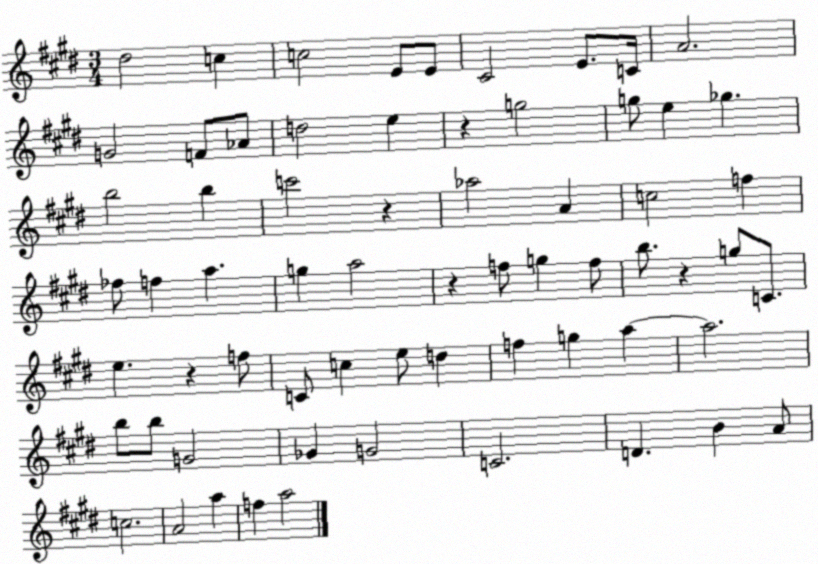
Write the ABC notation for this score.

X:1
T:
M:3/4
L:1/8
K:E
d4 =c2 | =c4 E E | C4 E3/2 =C/2 | A6 |
=G4 =F _A | =d4 e2 | z2 =g4 | =g e2 _g3 |
b4 b2 | =c'4 z2 | _a4 =A2 | =c4 =f2 |
_f =f2 a3 | =g2 a4 | z2 =f =g2 =f | b3/2 z2 =g =C3/2 |
e3 z2 =f | =C =c2 e =d2 | =f2 =g2 a2- | a6 |
b b =G4 | _G2 =G4 | =C6 | =D3 B2 A |
=c6 | A4 a2 | =f2 a4 |]